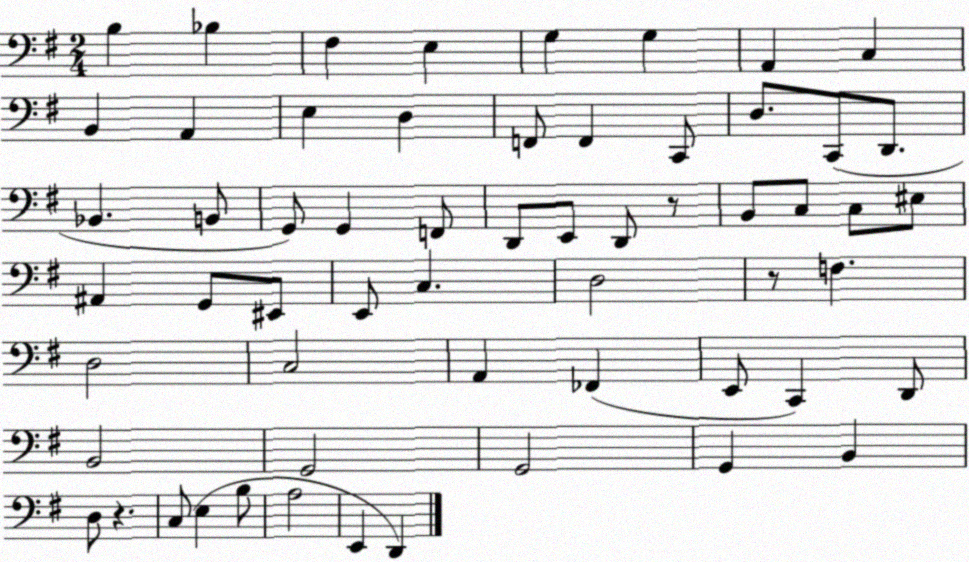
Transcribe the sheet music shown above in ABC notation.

X:1
T:
M:2/4
L:1/8
K:G clef=bass
B,2 _B,2 | F,2 E,2 | G,2 G,2 | A,,2 C,2 |
B,,2 A,,2 | E,2 D,2 | =F,, =F,,2 C,, | D,3/2 (C,, D,,3/2 |
_B,,3 =B,, | G,,) G,,2 =F,, | D,, E,, D,, z | B,, C, C, ^E, |
^A,,2 G,, ^E,, | E,, C,3 | D,4 | z =F,3 |
D,4 | C,4 | A,,2 (_F,,2 | E,, C,,2) D,, |
B,,4 | G,,4 | G,,4 | G,,2 B,,2 |
D, z3 | (C, E,2 B, | A,4 | E,,2 D,,2) |]